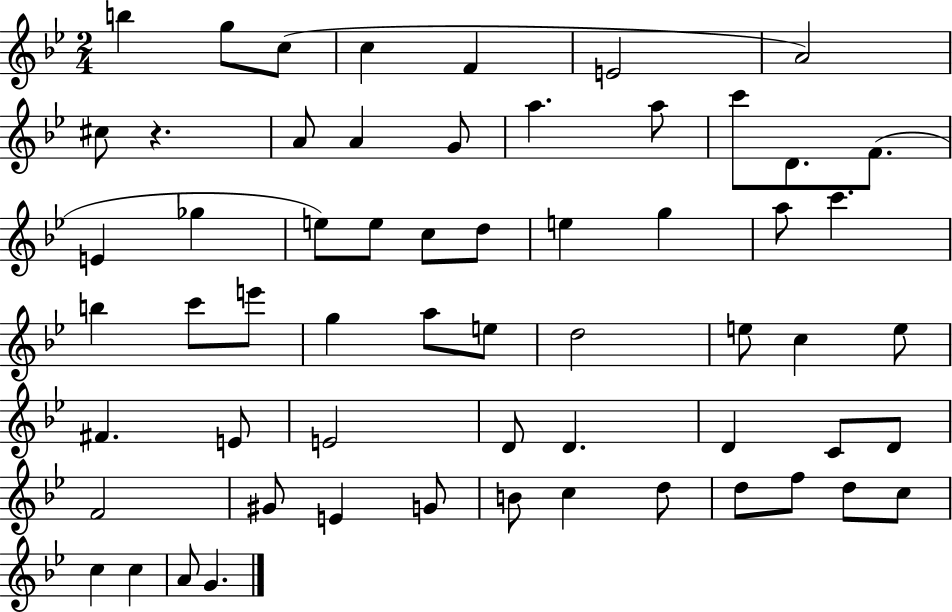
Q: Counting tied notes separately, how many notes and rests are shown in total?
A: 60